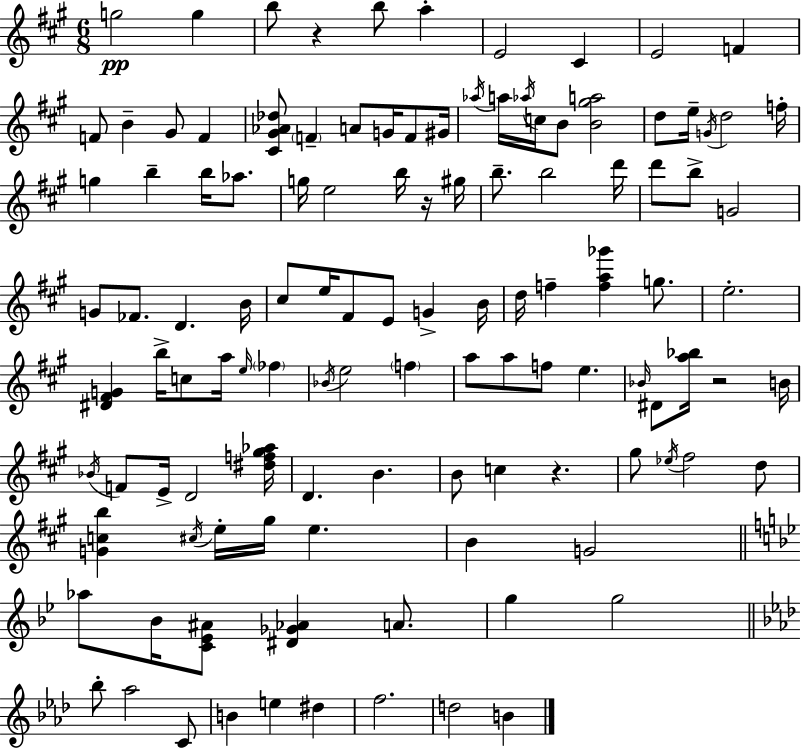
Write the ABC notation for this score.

X:1
T:
M:6/8
L:1/8
K:A
!pp!=g4 =g2 | b z2 b .a2 | E4 C2 | E4 =F2 |
=F !tenuto!B2 G =F2 | [CG_A_d] !tenuto!=F2 =A =G/2 =F ^G/2 | {/_a/2} =a/2 {/_a/2} =c/2 B [Bg=a]4 | d !tenuto!e/2 {/=G/2} d4 .=f/2 |
=g2 !tenuto!b2 b/2 _a3/2 | =g/2 e4 b/2 z/2 ^g/2 | !tenuto!b3/2 b4 d'/2 | d' !accent!b =G4 |
=G _F3/2 D3 B/2 | c e/2 F E !accent!=G2 B/2 | d/2 !tenuto!=f2 [=fa_g']2 =g3/2 | .e6 |
[^DF=G]2 !accent!b/2 =c a/2 {e/2} _f2 | {/_B/2} e4 =f2 | a a =f e3 | {_B/2} ^D [a_b]/2 z4 =B/2 |
{/_B/2} =F !accent!E/2 D4 [^d=fg_a]/2 | D3 B3 | B =c2 z3 | g {/_e/2} f4 d |
[=G=cb]2 {/^c/2} .e/2 ^g/2 e3 | B2 =G4 ||
K:Gm
_a B/2 [CE^A] [^D_G_A]2 =A3/2 | g2 g4 ||
K:Fm
.b a4 C | =B2 =e2 ^d2 | f6 | =d4 =B2 |]